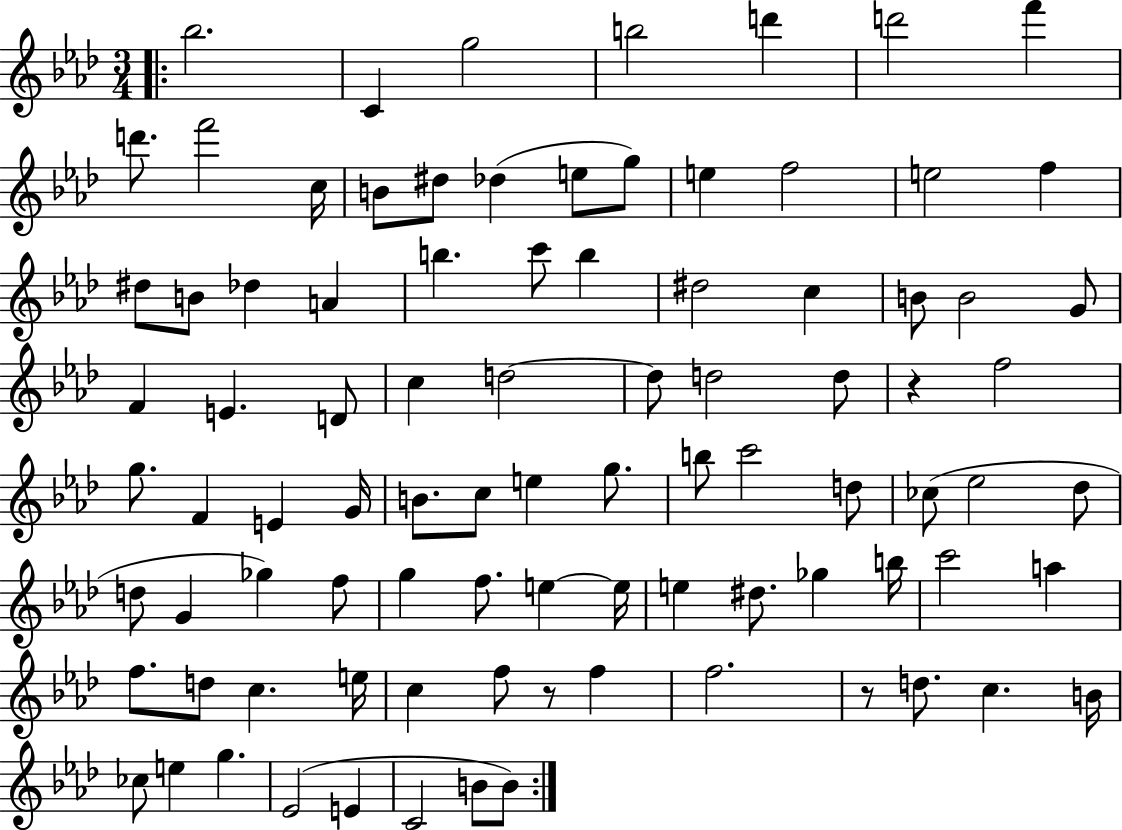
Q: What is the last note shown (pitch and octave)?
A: B4